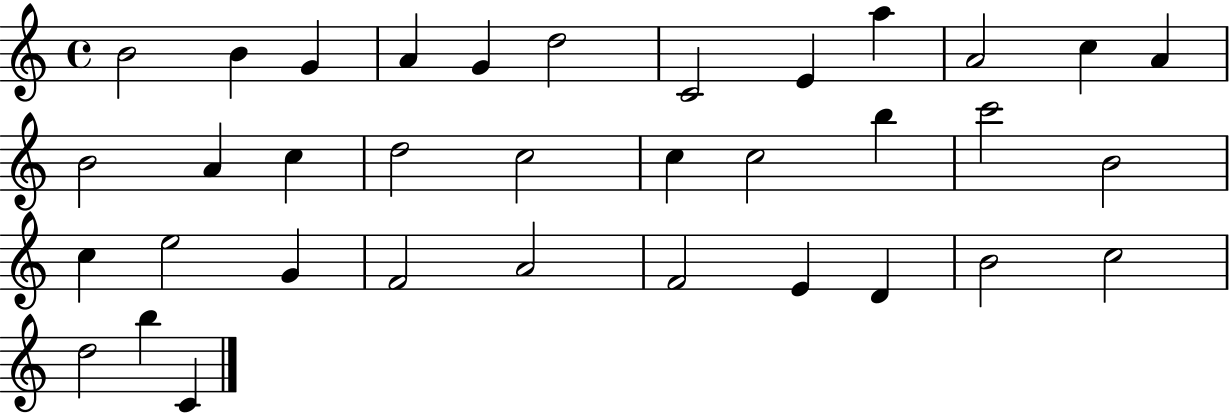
X:1
T:
M:C
L:1/8
K:C
B4 B2 G2 | A2 G2 d4 | C4 E2 a2 | A4 c2 A2 |
B4 A2 c2 | d4 c4 | c2 c4 b2 | c'4 B4 |
c2 e4 G2 | F4 A4 | F4 E2 D2 | B4 c4 |
d4 b2 C2 |]